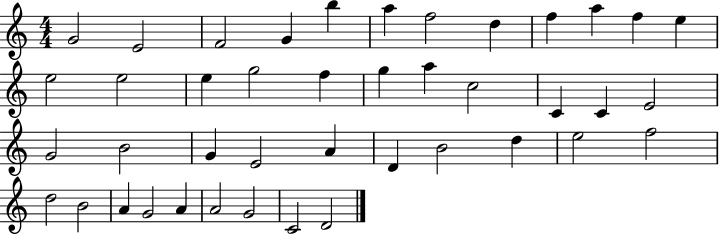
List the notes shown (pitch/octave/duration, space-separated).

G4/h E4/h F4/h G4/q B5/q A5/q F5/h D5/q F5/q A5/q F5/q E5/q E5/h E5/h E5/q G5/h F5/q G5/q A5/q C5/h C4/q C4/q E4/h G4/h B4/h G4/q E4/h A4/q D4/q B4/h D5/q E5/h F5/h D5/h B4/h A4/q G4/h A4/q A4/h G4/h C4/h D4/h